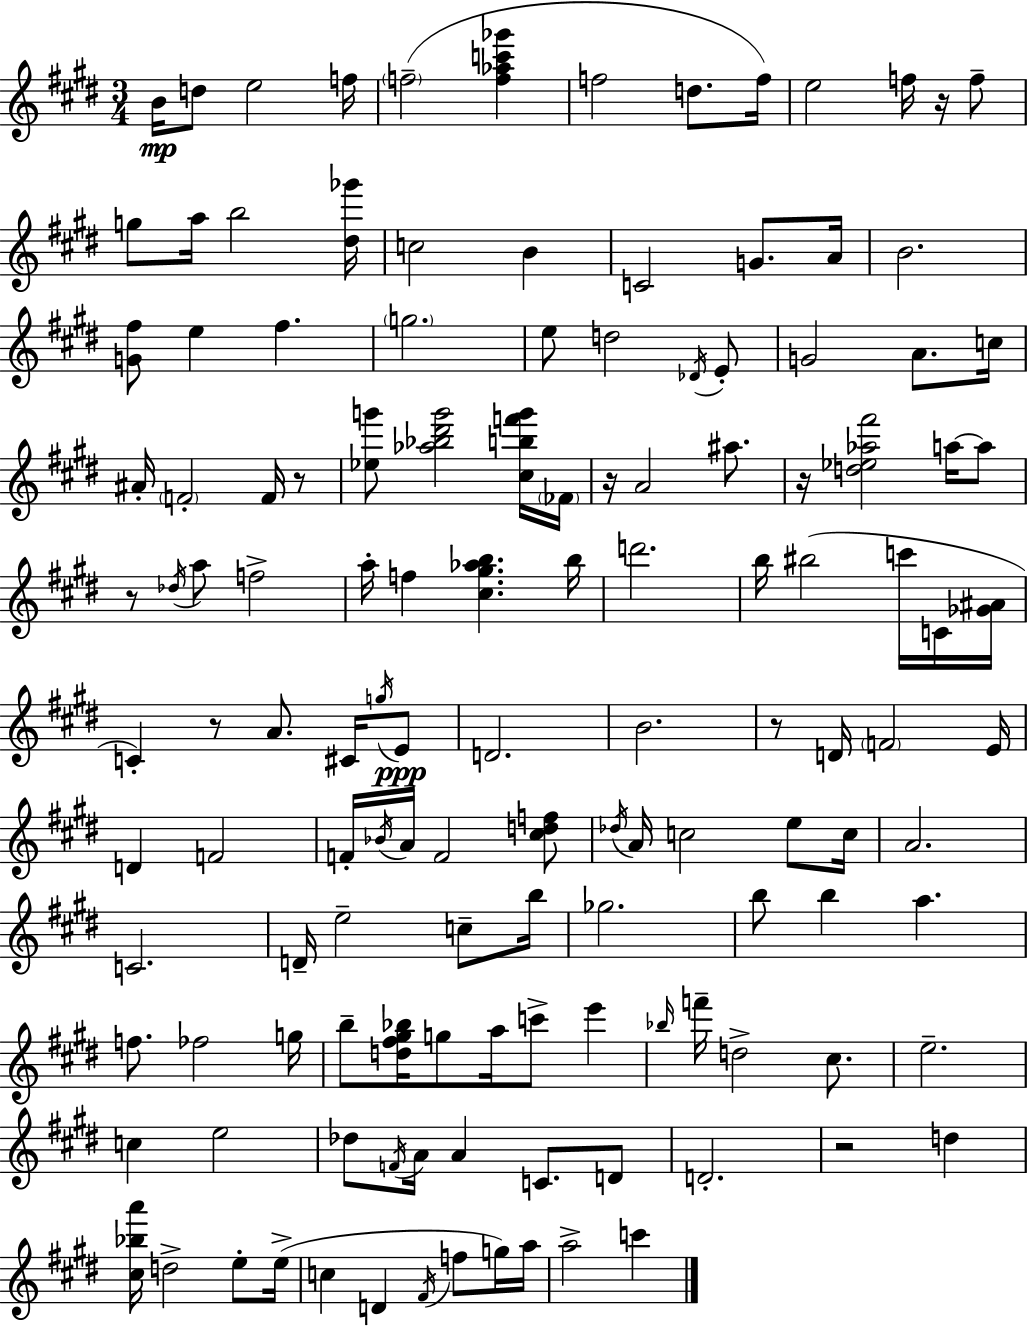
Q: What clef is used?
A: treble